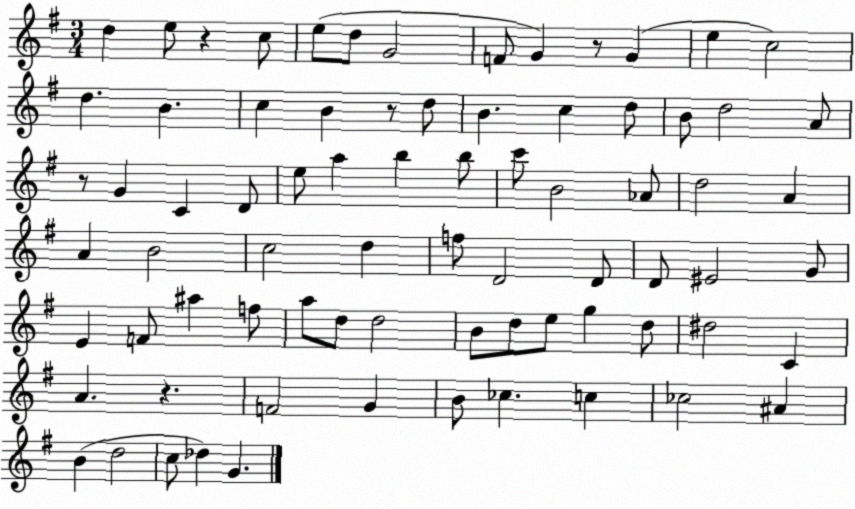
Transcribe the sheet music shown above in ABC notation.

X:1
T:
M:3/4
L:1/8
K:G
d2 e z2 c | (e d G4 | =F G2) z (G2 | e2 c4) |
d3 B3 | c2 B2 z d | B3 c2 d | B d4 A |
z G2 C2 D | e a2 b2 b | c' B4 _A | d4 A2 |
A2 B4 | c4 d2 | =f D4 D | D ^E4 G |
E2 =F ^a2 =f | a d d4 | B d e g2 d | ^d4 C2 |
A3 z3 | =F4 G2 | B _c3 =c2 | _c4 ^A2 |
(B2 d4 | c _d2) G3 |]